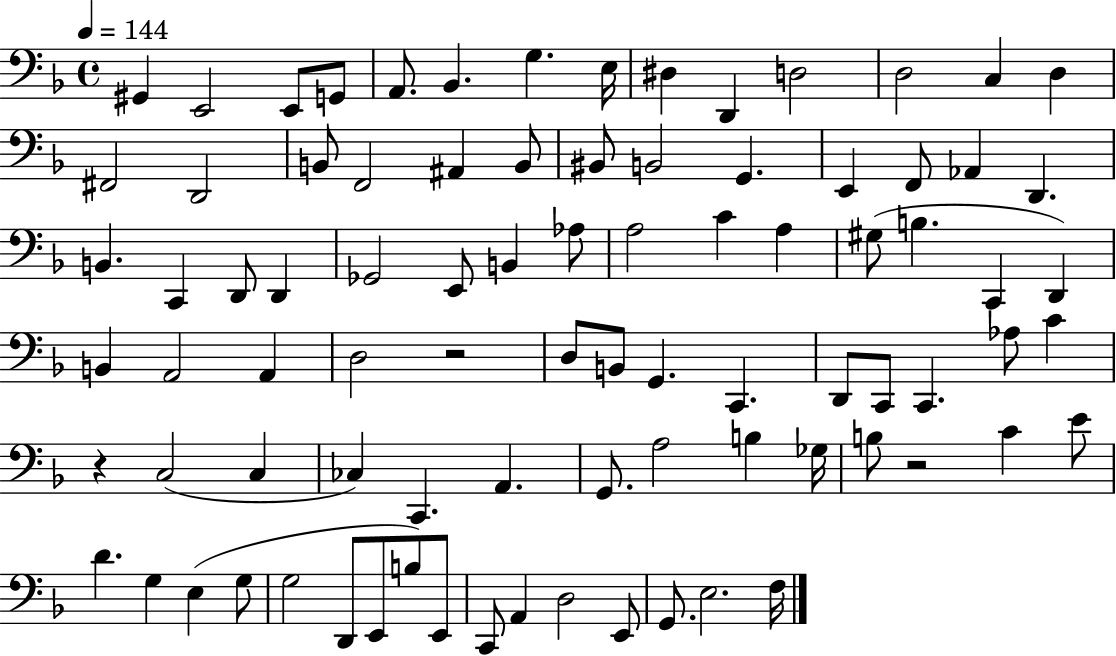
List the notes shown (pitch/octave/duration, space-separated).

G#2/q E2/h E2/e G2/e A2/e. Bb2/q. G3/q. E3/s D#3/q D2/q D3/h D3/h C3/q D3/q F#2/h D2/h B2/e F2/h A#2/q B2/e B#2/e B2/h G2/q. E2/q F2/e Ab2/q D2/q. B2/q. C2/q D2/e D2/q Gb2/h E2/e B2/q Ab3/e A3/h C4/q A3/q G#3/e B3/q. C2/q D2/q B2/q A2/h A2/q D3/h R/h D3/e B2/e G2/q. C2/q. D2/e C2/e C2/q. Ab3/e C4/q R/q C3/h C3/q Cb3/q C2/q. A2/q. G2/e. A3/h B3/q Gb3/s B3/e R/h C4/q E4/e D4/q. G3/q E3/q G3/e G3/h D2/e E2/e B3/e E2/e C2/e A2/q D3/h E2/e G2/e. E3/h. F3/s